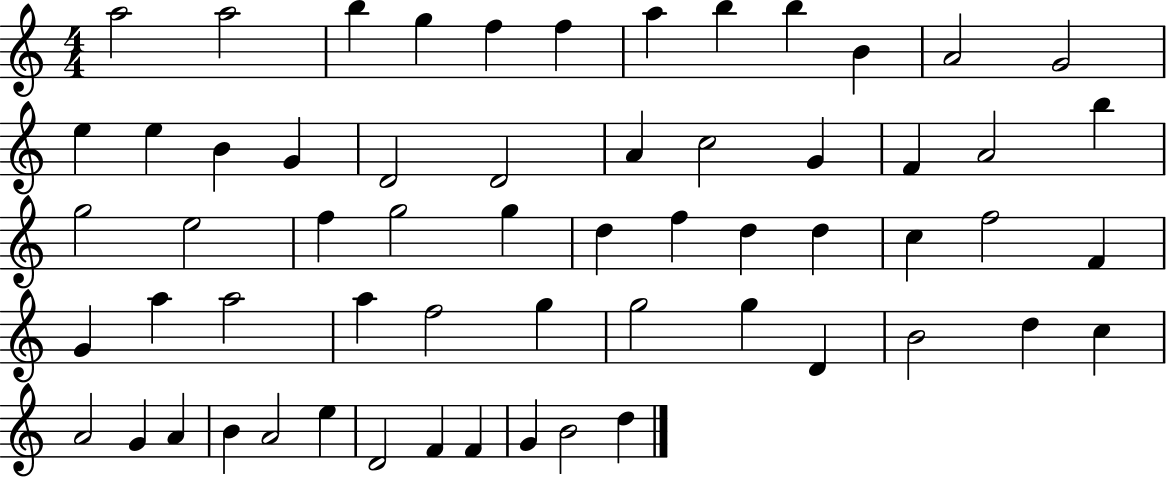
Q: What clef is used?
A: treble